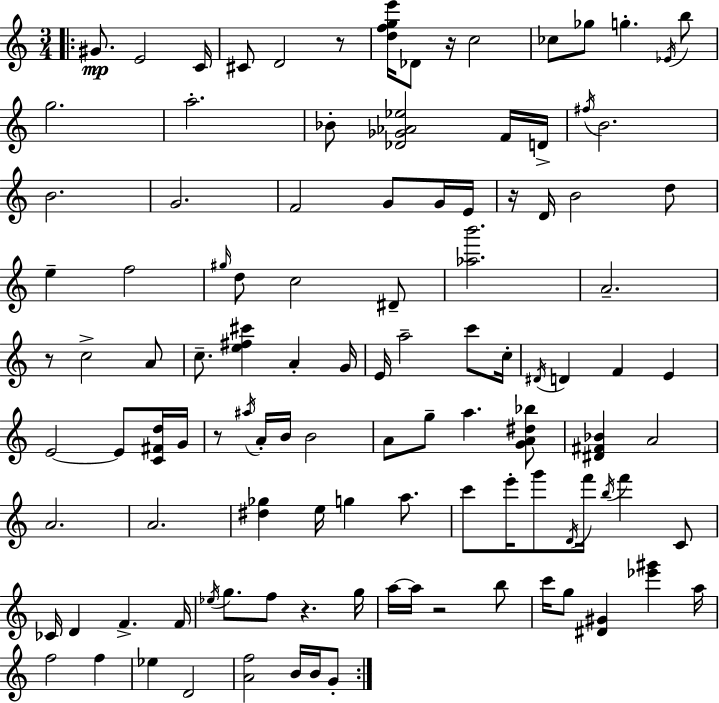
{
  \clef treble
  \numericTimeSignature
  \time 3/4
  \key c \major
  \repeat volta 2 { \bar ".|:" gis'8.\mp e'2 c'16 | cis'8 d'2 r8 | <d'' f'' g'' e'''>16 des'8 r16 c''2 | ces''8 ges''8 g''4.-. \acciaccatura { ees'16 } b''8 | \break g''2. | a''2.-. | bes'8-. <des' ges' aes' ees''>2 f'16 d'16-> | \acciaccatura { fis''16 } b'2. | \break b'2. | g'2. | f'2 g'8 g'16 e'16 | r16 d'16 b'2 d''8 | \break e''4-- f''2 | \grace { gis''16 } d''8 c''2 dis'8-- | <aes'' b'''>2. | a'2.-- | \break r8 c''2-> a'8 | c''8.-- <e'' fis'' cis'''>4 a'4-. g'16 | e'16 a''2-- c'''8 c''16-. | \acciaccatura { dis'16 } d'4 f'4 e'4 | \break e'2~ e'8 <c' fis' d''>16 g'16 | r8 \acciaccatura { ais''16 } a'16-. b'16 b'2 | a'8 g''8-- a''4. <g' a' dis'' bes''>8 | <dis' fis' bes'>4 a'2 | \break a'2. | a'2. | <dis'' ges''>4 e''16 g''4 a''8. | c'''8 e'''16-. g'''8 \acciaccatura { d'16 } f'''16 \acciaccatura { b''16 } f'''4 c'8 | \break ces'16 d'4 f'4.-> f'16 | \acciaccatura { ees''16 } g''8. f''8 r4. g''16 | a''16~ a''16 r2 b''8 | c'''16 g''8 <dis' gis'>4 <ees''' gis'''>4 a''16 | \break f''2 f''4 | ees''4 d'2 | <a' f''>2 b'16 b'16 g'8-. | }
}